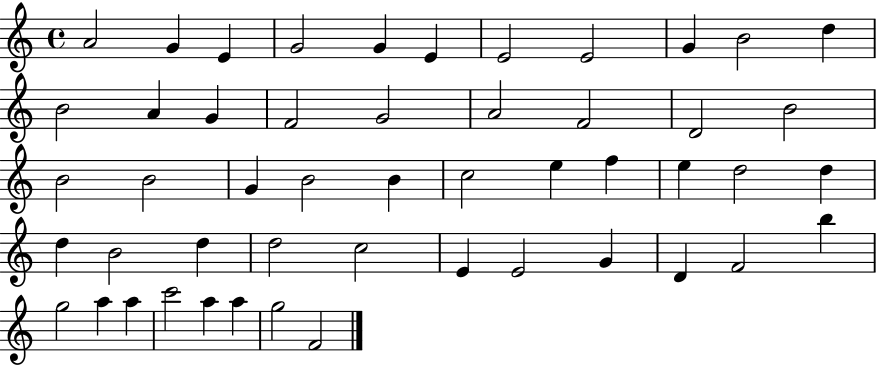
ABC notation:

X:1
T:
M:C
L:1/8
K:C
A4 G2 E2 | G4 G2 E2 | E4 E4 | G2 B4 d2 |
B4 A2 G2 | F4 G4 | A4 F4 | D4 B4 |
B4 B4 | G2 B4 B2 | c4 e2 f2 | e2 d4 d2 |
d2 B4 d2 | d4 c4 | E2 E4 G2 | D2 F4 b2 |
g4 a2 a2 | c'4 a2 a2 | g4 F4 |]